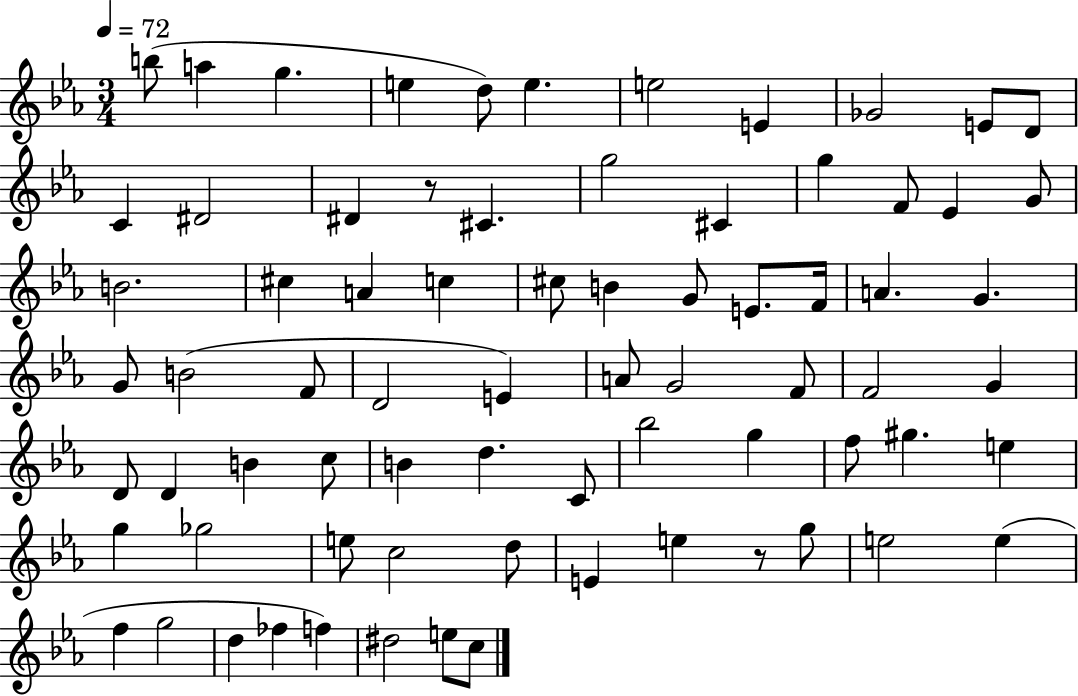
X:1
T:
M:3/4
L:1/8
Q:1/4=72
K:Eb
(=b =a2 g3 | =e2 d) =e3 | =e4 =E2 | _G4 =E D |
C2 ^D4 | ^D2 z ^C3 | g4 ^C2 | g2 F E2 G |
=B6 | ^c2 =A2 =c2 | ^c =B2 G =E3/2 F/2 | =A3 G3 |
G (=B4 F | D4 =E2) | =A G4 F | F4 G2 |
D D2 =B2 c | =B2 d3 C | b4 g2 | f ^g3 =e2 |
g2 _g4 | =e c4 d | =E2 =e2 z g | =e4 (=e2 |
f2 g4 | d2 _f2 =f2) | ^d4 =e c |]